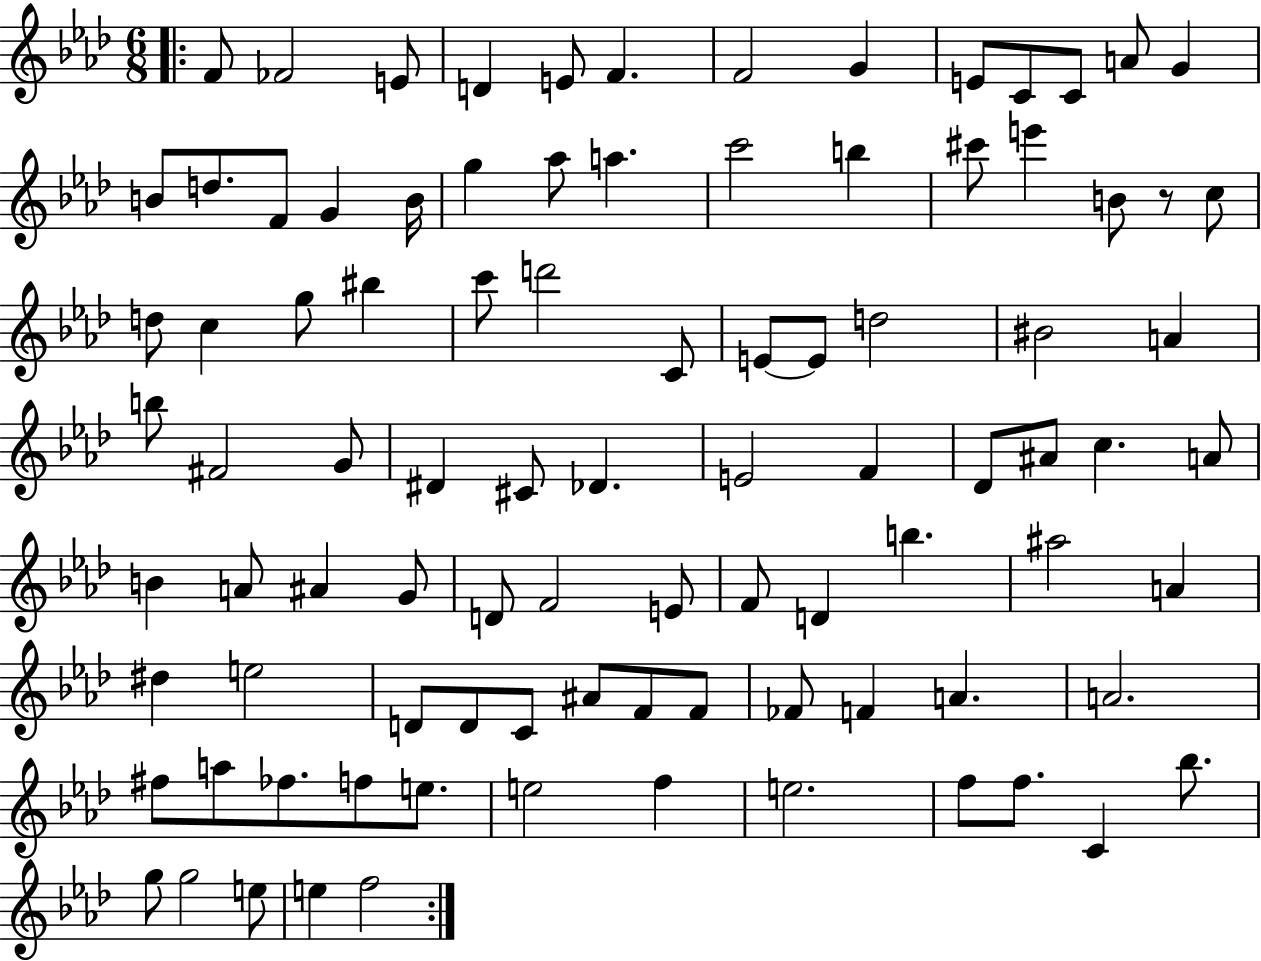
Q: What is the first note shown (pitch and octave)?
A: F4